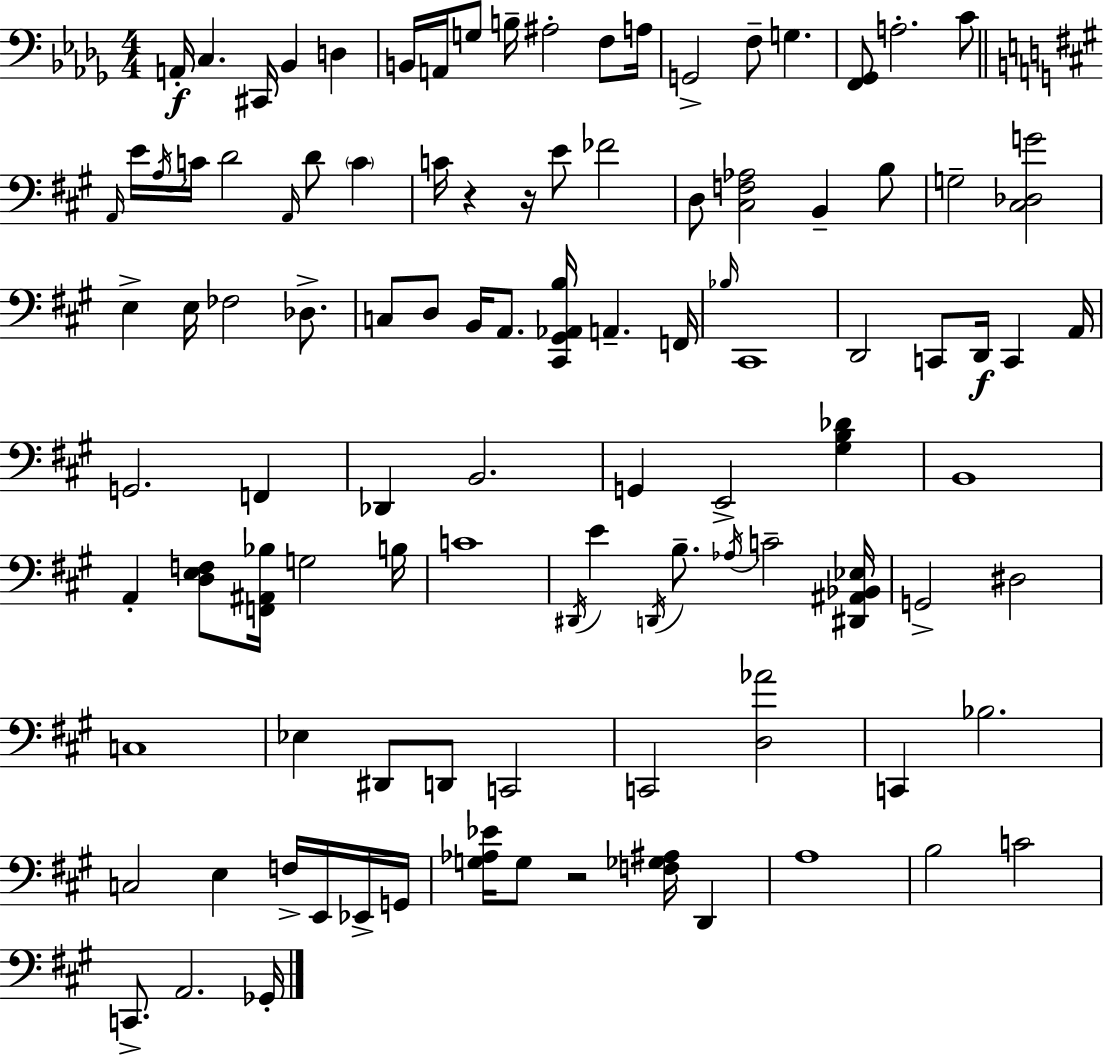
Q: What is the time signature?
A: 4/4